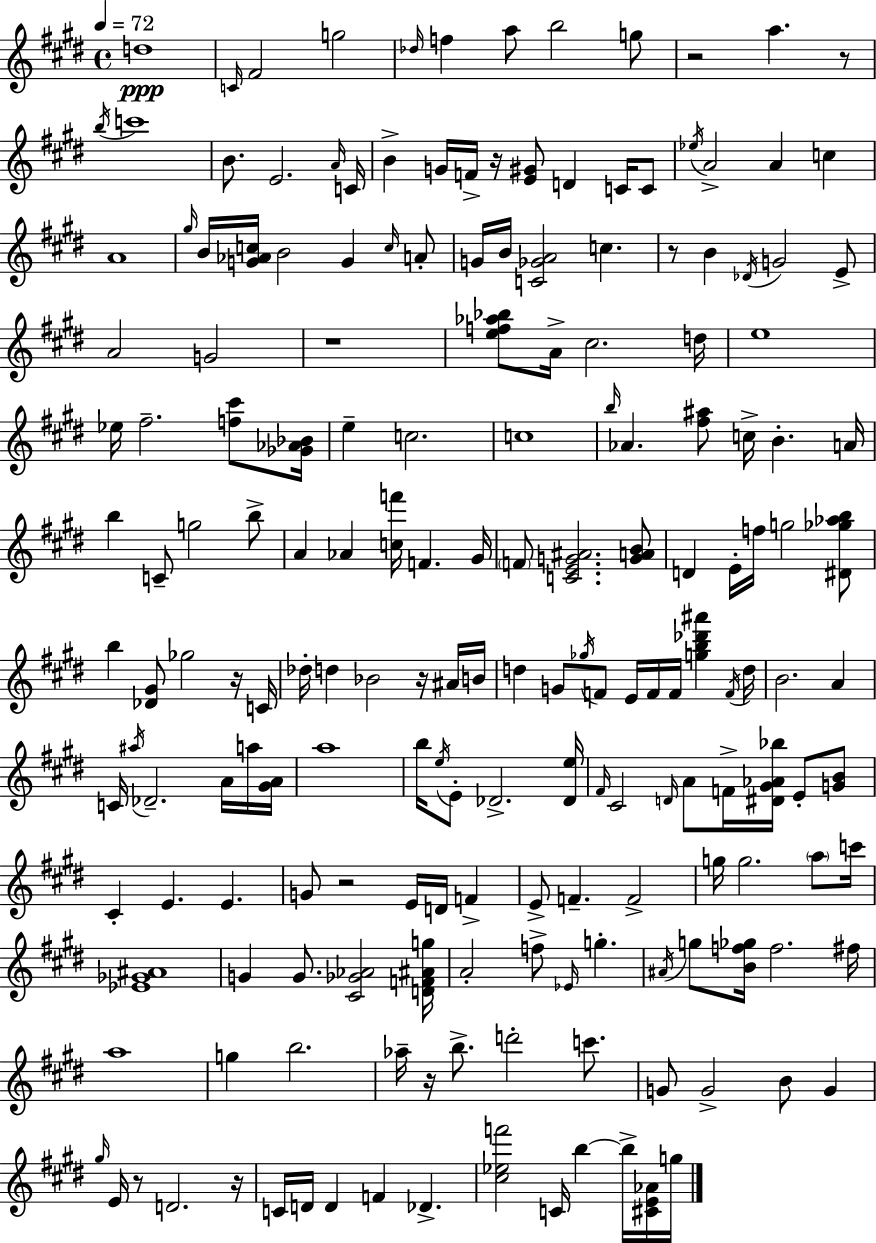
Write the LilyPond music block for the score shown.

{
  \clef treble
  \time 4/4
  \defaultTimeSignature
  \key e \major
  \tempo 4 = 72
  d''1\ppp | \grace { c'16 } fis'2 g''2 | \grace { des''16 } f''4 a''8 b''2 g''8 | r2 a''4. r8 | \break \acciaccatura { b''16 } c'''1 | b'8. e'2. \grace { a'16 } c'16 | b'4-> g'16 f'16-> r16 <e' gis'>8 d'4 c'16 c'8 | \acciaccatura { ees''16 } a'2-> a'4 c''4 | \break a'1 | \grace { gis''16 } b'16 <g' aes' c''>16 b'2 g'4 \grace { c''16 } a'8-. | g'16 b'16 <c' ges' a'>2 c''4. | r8 b'4 \acciaccatura { des'16 } g'2 e'8-> | \break a'2 g'2 | r1 | <e'' f'' aes'' bes''>8 a'16-> cis''2. d''16 | e''1 | \break ees''16 fis''2.-- <f'' cis'''>8 <ges' aes' bes'>16 | e''4-- c''2. | c''1 | \grace { b''16 } aes'4. <fis'' ais''>8 c''16-> b'4.-. a'16 | \break b''4 c'8-- g''2 b''8-> | a'4 aes'4 <c'' f'''>16 f'4. gis'16 | \parenthesize f'8 <c' e' g' ais'>2. <g' a' b'>8 | d'4 e'16-. f''16 g''2 <dis' ges'' aes'' b''>8 | \break b''4 <des' gis'>8 ges''2 r16 c'16 | des''16-. d''4 bes'2 r16 ais'16 b'16 | d''4 g'8 \acciaccatura { ges''16 } f'8 e'16 f'16 f'16 <g'' b'' des''' ais'''>4 \acciaccatura { f'16 } d''16 | b'2. a'4 | \break c'16 \acciaccatura { ais''16 } des'2.-- a'16 a''16 <gis' a'>16 | a''1 | b''16 \acciaccatura { e''16 } e'8-. des'2.-> <des' e''>16 | \grace { fis'16 } cis'2 \grace { d'16 } a'8 f'16-> <dis' gis' aes' bes''>16 e'8-. <g' b'>8 | \break cis'4-. e'4. e'4. | g'8 r2 e'16 d'16 f'4-> | e'8-> f'4.-- f'2-> | g''16 g''2. \parenthesize a''8 c'''16 | \break <ees' ges' ais'>1 | g'4 g'8. <cis' ges' aes'>2 <d' f' ais' g''>16 | a'2-. f''8-> \grace { ees'16 } g''4.-. | \acciaccatura { ais'16 } g''8 <b' f'' ges''>16 f''2. fis''16 | \break a''1 | g''4 b''2. | aes''16-- r16 b''8.-> d'''2-. c'''8. | g'8 g'2-> b'8 g'4 | \break \grace { gis''16 } e'16 r8 d'2. r16 | c'16 d'16 d'4 f'4 des'4.-> | <cis'' ees'' f'''>2 c'16 b''4~ b''16-> <cis' e' aes'>16 g''16 | \bar "|."
}